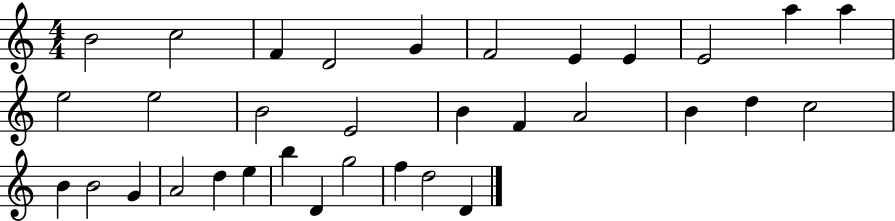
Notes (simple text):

B4/h C5/h F4/q D4/h G4/q F4/h E4/q E4/q E4/h A5/q A5/q E5/h E5/h B4/h E4/h B4/q F4/q A4/h B4/q D5/q C5/h B4/q B4/h G4/q A4/h D5/q E5/q B5/q D4/q G5/h F5/q D5/h D4/q